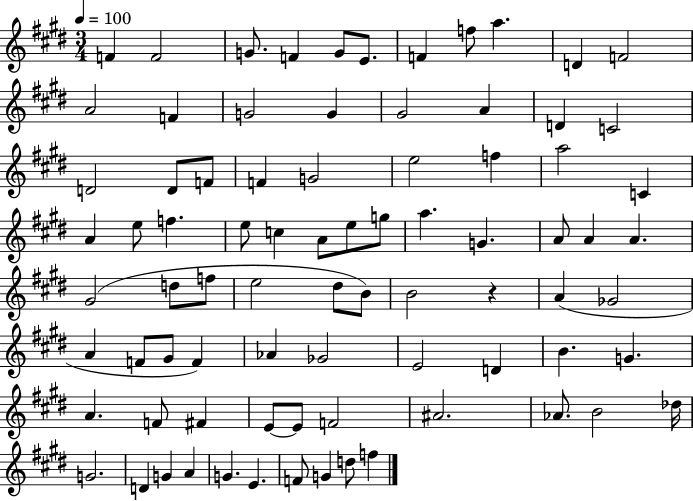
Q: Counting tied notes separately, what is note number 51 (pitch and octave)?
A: A4